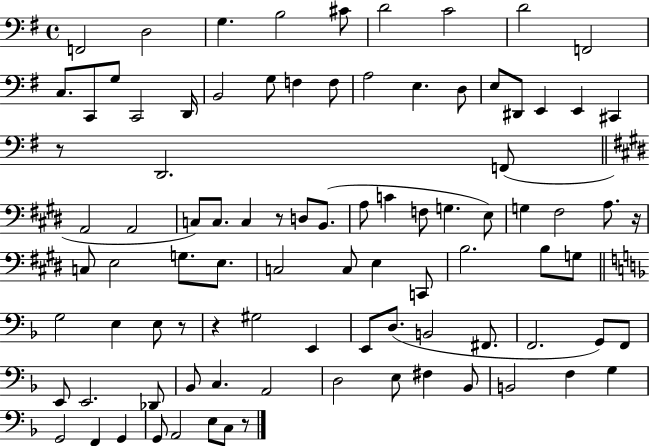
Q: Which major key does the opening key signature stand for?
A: G major